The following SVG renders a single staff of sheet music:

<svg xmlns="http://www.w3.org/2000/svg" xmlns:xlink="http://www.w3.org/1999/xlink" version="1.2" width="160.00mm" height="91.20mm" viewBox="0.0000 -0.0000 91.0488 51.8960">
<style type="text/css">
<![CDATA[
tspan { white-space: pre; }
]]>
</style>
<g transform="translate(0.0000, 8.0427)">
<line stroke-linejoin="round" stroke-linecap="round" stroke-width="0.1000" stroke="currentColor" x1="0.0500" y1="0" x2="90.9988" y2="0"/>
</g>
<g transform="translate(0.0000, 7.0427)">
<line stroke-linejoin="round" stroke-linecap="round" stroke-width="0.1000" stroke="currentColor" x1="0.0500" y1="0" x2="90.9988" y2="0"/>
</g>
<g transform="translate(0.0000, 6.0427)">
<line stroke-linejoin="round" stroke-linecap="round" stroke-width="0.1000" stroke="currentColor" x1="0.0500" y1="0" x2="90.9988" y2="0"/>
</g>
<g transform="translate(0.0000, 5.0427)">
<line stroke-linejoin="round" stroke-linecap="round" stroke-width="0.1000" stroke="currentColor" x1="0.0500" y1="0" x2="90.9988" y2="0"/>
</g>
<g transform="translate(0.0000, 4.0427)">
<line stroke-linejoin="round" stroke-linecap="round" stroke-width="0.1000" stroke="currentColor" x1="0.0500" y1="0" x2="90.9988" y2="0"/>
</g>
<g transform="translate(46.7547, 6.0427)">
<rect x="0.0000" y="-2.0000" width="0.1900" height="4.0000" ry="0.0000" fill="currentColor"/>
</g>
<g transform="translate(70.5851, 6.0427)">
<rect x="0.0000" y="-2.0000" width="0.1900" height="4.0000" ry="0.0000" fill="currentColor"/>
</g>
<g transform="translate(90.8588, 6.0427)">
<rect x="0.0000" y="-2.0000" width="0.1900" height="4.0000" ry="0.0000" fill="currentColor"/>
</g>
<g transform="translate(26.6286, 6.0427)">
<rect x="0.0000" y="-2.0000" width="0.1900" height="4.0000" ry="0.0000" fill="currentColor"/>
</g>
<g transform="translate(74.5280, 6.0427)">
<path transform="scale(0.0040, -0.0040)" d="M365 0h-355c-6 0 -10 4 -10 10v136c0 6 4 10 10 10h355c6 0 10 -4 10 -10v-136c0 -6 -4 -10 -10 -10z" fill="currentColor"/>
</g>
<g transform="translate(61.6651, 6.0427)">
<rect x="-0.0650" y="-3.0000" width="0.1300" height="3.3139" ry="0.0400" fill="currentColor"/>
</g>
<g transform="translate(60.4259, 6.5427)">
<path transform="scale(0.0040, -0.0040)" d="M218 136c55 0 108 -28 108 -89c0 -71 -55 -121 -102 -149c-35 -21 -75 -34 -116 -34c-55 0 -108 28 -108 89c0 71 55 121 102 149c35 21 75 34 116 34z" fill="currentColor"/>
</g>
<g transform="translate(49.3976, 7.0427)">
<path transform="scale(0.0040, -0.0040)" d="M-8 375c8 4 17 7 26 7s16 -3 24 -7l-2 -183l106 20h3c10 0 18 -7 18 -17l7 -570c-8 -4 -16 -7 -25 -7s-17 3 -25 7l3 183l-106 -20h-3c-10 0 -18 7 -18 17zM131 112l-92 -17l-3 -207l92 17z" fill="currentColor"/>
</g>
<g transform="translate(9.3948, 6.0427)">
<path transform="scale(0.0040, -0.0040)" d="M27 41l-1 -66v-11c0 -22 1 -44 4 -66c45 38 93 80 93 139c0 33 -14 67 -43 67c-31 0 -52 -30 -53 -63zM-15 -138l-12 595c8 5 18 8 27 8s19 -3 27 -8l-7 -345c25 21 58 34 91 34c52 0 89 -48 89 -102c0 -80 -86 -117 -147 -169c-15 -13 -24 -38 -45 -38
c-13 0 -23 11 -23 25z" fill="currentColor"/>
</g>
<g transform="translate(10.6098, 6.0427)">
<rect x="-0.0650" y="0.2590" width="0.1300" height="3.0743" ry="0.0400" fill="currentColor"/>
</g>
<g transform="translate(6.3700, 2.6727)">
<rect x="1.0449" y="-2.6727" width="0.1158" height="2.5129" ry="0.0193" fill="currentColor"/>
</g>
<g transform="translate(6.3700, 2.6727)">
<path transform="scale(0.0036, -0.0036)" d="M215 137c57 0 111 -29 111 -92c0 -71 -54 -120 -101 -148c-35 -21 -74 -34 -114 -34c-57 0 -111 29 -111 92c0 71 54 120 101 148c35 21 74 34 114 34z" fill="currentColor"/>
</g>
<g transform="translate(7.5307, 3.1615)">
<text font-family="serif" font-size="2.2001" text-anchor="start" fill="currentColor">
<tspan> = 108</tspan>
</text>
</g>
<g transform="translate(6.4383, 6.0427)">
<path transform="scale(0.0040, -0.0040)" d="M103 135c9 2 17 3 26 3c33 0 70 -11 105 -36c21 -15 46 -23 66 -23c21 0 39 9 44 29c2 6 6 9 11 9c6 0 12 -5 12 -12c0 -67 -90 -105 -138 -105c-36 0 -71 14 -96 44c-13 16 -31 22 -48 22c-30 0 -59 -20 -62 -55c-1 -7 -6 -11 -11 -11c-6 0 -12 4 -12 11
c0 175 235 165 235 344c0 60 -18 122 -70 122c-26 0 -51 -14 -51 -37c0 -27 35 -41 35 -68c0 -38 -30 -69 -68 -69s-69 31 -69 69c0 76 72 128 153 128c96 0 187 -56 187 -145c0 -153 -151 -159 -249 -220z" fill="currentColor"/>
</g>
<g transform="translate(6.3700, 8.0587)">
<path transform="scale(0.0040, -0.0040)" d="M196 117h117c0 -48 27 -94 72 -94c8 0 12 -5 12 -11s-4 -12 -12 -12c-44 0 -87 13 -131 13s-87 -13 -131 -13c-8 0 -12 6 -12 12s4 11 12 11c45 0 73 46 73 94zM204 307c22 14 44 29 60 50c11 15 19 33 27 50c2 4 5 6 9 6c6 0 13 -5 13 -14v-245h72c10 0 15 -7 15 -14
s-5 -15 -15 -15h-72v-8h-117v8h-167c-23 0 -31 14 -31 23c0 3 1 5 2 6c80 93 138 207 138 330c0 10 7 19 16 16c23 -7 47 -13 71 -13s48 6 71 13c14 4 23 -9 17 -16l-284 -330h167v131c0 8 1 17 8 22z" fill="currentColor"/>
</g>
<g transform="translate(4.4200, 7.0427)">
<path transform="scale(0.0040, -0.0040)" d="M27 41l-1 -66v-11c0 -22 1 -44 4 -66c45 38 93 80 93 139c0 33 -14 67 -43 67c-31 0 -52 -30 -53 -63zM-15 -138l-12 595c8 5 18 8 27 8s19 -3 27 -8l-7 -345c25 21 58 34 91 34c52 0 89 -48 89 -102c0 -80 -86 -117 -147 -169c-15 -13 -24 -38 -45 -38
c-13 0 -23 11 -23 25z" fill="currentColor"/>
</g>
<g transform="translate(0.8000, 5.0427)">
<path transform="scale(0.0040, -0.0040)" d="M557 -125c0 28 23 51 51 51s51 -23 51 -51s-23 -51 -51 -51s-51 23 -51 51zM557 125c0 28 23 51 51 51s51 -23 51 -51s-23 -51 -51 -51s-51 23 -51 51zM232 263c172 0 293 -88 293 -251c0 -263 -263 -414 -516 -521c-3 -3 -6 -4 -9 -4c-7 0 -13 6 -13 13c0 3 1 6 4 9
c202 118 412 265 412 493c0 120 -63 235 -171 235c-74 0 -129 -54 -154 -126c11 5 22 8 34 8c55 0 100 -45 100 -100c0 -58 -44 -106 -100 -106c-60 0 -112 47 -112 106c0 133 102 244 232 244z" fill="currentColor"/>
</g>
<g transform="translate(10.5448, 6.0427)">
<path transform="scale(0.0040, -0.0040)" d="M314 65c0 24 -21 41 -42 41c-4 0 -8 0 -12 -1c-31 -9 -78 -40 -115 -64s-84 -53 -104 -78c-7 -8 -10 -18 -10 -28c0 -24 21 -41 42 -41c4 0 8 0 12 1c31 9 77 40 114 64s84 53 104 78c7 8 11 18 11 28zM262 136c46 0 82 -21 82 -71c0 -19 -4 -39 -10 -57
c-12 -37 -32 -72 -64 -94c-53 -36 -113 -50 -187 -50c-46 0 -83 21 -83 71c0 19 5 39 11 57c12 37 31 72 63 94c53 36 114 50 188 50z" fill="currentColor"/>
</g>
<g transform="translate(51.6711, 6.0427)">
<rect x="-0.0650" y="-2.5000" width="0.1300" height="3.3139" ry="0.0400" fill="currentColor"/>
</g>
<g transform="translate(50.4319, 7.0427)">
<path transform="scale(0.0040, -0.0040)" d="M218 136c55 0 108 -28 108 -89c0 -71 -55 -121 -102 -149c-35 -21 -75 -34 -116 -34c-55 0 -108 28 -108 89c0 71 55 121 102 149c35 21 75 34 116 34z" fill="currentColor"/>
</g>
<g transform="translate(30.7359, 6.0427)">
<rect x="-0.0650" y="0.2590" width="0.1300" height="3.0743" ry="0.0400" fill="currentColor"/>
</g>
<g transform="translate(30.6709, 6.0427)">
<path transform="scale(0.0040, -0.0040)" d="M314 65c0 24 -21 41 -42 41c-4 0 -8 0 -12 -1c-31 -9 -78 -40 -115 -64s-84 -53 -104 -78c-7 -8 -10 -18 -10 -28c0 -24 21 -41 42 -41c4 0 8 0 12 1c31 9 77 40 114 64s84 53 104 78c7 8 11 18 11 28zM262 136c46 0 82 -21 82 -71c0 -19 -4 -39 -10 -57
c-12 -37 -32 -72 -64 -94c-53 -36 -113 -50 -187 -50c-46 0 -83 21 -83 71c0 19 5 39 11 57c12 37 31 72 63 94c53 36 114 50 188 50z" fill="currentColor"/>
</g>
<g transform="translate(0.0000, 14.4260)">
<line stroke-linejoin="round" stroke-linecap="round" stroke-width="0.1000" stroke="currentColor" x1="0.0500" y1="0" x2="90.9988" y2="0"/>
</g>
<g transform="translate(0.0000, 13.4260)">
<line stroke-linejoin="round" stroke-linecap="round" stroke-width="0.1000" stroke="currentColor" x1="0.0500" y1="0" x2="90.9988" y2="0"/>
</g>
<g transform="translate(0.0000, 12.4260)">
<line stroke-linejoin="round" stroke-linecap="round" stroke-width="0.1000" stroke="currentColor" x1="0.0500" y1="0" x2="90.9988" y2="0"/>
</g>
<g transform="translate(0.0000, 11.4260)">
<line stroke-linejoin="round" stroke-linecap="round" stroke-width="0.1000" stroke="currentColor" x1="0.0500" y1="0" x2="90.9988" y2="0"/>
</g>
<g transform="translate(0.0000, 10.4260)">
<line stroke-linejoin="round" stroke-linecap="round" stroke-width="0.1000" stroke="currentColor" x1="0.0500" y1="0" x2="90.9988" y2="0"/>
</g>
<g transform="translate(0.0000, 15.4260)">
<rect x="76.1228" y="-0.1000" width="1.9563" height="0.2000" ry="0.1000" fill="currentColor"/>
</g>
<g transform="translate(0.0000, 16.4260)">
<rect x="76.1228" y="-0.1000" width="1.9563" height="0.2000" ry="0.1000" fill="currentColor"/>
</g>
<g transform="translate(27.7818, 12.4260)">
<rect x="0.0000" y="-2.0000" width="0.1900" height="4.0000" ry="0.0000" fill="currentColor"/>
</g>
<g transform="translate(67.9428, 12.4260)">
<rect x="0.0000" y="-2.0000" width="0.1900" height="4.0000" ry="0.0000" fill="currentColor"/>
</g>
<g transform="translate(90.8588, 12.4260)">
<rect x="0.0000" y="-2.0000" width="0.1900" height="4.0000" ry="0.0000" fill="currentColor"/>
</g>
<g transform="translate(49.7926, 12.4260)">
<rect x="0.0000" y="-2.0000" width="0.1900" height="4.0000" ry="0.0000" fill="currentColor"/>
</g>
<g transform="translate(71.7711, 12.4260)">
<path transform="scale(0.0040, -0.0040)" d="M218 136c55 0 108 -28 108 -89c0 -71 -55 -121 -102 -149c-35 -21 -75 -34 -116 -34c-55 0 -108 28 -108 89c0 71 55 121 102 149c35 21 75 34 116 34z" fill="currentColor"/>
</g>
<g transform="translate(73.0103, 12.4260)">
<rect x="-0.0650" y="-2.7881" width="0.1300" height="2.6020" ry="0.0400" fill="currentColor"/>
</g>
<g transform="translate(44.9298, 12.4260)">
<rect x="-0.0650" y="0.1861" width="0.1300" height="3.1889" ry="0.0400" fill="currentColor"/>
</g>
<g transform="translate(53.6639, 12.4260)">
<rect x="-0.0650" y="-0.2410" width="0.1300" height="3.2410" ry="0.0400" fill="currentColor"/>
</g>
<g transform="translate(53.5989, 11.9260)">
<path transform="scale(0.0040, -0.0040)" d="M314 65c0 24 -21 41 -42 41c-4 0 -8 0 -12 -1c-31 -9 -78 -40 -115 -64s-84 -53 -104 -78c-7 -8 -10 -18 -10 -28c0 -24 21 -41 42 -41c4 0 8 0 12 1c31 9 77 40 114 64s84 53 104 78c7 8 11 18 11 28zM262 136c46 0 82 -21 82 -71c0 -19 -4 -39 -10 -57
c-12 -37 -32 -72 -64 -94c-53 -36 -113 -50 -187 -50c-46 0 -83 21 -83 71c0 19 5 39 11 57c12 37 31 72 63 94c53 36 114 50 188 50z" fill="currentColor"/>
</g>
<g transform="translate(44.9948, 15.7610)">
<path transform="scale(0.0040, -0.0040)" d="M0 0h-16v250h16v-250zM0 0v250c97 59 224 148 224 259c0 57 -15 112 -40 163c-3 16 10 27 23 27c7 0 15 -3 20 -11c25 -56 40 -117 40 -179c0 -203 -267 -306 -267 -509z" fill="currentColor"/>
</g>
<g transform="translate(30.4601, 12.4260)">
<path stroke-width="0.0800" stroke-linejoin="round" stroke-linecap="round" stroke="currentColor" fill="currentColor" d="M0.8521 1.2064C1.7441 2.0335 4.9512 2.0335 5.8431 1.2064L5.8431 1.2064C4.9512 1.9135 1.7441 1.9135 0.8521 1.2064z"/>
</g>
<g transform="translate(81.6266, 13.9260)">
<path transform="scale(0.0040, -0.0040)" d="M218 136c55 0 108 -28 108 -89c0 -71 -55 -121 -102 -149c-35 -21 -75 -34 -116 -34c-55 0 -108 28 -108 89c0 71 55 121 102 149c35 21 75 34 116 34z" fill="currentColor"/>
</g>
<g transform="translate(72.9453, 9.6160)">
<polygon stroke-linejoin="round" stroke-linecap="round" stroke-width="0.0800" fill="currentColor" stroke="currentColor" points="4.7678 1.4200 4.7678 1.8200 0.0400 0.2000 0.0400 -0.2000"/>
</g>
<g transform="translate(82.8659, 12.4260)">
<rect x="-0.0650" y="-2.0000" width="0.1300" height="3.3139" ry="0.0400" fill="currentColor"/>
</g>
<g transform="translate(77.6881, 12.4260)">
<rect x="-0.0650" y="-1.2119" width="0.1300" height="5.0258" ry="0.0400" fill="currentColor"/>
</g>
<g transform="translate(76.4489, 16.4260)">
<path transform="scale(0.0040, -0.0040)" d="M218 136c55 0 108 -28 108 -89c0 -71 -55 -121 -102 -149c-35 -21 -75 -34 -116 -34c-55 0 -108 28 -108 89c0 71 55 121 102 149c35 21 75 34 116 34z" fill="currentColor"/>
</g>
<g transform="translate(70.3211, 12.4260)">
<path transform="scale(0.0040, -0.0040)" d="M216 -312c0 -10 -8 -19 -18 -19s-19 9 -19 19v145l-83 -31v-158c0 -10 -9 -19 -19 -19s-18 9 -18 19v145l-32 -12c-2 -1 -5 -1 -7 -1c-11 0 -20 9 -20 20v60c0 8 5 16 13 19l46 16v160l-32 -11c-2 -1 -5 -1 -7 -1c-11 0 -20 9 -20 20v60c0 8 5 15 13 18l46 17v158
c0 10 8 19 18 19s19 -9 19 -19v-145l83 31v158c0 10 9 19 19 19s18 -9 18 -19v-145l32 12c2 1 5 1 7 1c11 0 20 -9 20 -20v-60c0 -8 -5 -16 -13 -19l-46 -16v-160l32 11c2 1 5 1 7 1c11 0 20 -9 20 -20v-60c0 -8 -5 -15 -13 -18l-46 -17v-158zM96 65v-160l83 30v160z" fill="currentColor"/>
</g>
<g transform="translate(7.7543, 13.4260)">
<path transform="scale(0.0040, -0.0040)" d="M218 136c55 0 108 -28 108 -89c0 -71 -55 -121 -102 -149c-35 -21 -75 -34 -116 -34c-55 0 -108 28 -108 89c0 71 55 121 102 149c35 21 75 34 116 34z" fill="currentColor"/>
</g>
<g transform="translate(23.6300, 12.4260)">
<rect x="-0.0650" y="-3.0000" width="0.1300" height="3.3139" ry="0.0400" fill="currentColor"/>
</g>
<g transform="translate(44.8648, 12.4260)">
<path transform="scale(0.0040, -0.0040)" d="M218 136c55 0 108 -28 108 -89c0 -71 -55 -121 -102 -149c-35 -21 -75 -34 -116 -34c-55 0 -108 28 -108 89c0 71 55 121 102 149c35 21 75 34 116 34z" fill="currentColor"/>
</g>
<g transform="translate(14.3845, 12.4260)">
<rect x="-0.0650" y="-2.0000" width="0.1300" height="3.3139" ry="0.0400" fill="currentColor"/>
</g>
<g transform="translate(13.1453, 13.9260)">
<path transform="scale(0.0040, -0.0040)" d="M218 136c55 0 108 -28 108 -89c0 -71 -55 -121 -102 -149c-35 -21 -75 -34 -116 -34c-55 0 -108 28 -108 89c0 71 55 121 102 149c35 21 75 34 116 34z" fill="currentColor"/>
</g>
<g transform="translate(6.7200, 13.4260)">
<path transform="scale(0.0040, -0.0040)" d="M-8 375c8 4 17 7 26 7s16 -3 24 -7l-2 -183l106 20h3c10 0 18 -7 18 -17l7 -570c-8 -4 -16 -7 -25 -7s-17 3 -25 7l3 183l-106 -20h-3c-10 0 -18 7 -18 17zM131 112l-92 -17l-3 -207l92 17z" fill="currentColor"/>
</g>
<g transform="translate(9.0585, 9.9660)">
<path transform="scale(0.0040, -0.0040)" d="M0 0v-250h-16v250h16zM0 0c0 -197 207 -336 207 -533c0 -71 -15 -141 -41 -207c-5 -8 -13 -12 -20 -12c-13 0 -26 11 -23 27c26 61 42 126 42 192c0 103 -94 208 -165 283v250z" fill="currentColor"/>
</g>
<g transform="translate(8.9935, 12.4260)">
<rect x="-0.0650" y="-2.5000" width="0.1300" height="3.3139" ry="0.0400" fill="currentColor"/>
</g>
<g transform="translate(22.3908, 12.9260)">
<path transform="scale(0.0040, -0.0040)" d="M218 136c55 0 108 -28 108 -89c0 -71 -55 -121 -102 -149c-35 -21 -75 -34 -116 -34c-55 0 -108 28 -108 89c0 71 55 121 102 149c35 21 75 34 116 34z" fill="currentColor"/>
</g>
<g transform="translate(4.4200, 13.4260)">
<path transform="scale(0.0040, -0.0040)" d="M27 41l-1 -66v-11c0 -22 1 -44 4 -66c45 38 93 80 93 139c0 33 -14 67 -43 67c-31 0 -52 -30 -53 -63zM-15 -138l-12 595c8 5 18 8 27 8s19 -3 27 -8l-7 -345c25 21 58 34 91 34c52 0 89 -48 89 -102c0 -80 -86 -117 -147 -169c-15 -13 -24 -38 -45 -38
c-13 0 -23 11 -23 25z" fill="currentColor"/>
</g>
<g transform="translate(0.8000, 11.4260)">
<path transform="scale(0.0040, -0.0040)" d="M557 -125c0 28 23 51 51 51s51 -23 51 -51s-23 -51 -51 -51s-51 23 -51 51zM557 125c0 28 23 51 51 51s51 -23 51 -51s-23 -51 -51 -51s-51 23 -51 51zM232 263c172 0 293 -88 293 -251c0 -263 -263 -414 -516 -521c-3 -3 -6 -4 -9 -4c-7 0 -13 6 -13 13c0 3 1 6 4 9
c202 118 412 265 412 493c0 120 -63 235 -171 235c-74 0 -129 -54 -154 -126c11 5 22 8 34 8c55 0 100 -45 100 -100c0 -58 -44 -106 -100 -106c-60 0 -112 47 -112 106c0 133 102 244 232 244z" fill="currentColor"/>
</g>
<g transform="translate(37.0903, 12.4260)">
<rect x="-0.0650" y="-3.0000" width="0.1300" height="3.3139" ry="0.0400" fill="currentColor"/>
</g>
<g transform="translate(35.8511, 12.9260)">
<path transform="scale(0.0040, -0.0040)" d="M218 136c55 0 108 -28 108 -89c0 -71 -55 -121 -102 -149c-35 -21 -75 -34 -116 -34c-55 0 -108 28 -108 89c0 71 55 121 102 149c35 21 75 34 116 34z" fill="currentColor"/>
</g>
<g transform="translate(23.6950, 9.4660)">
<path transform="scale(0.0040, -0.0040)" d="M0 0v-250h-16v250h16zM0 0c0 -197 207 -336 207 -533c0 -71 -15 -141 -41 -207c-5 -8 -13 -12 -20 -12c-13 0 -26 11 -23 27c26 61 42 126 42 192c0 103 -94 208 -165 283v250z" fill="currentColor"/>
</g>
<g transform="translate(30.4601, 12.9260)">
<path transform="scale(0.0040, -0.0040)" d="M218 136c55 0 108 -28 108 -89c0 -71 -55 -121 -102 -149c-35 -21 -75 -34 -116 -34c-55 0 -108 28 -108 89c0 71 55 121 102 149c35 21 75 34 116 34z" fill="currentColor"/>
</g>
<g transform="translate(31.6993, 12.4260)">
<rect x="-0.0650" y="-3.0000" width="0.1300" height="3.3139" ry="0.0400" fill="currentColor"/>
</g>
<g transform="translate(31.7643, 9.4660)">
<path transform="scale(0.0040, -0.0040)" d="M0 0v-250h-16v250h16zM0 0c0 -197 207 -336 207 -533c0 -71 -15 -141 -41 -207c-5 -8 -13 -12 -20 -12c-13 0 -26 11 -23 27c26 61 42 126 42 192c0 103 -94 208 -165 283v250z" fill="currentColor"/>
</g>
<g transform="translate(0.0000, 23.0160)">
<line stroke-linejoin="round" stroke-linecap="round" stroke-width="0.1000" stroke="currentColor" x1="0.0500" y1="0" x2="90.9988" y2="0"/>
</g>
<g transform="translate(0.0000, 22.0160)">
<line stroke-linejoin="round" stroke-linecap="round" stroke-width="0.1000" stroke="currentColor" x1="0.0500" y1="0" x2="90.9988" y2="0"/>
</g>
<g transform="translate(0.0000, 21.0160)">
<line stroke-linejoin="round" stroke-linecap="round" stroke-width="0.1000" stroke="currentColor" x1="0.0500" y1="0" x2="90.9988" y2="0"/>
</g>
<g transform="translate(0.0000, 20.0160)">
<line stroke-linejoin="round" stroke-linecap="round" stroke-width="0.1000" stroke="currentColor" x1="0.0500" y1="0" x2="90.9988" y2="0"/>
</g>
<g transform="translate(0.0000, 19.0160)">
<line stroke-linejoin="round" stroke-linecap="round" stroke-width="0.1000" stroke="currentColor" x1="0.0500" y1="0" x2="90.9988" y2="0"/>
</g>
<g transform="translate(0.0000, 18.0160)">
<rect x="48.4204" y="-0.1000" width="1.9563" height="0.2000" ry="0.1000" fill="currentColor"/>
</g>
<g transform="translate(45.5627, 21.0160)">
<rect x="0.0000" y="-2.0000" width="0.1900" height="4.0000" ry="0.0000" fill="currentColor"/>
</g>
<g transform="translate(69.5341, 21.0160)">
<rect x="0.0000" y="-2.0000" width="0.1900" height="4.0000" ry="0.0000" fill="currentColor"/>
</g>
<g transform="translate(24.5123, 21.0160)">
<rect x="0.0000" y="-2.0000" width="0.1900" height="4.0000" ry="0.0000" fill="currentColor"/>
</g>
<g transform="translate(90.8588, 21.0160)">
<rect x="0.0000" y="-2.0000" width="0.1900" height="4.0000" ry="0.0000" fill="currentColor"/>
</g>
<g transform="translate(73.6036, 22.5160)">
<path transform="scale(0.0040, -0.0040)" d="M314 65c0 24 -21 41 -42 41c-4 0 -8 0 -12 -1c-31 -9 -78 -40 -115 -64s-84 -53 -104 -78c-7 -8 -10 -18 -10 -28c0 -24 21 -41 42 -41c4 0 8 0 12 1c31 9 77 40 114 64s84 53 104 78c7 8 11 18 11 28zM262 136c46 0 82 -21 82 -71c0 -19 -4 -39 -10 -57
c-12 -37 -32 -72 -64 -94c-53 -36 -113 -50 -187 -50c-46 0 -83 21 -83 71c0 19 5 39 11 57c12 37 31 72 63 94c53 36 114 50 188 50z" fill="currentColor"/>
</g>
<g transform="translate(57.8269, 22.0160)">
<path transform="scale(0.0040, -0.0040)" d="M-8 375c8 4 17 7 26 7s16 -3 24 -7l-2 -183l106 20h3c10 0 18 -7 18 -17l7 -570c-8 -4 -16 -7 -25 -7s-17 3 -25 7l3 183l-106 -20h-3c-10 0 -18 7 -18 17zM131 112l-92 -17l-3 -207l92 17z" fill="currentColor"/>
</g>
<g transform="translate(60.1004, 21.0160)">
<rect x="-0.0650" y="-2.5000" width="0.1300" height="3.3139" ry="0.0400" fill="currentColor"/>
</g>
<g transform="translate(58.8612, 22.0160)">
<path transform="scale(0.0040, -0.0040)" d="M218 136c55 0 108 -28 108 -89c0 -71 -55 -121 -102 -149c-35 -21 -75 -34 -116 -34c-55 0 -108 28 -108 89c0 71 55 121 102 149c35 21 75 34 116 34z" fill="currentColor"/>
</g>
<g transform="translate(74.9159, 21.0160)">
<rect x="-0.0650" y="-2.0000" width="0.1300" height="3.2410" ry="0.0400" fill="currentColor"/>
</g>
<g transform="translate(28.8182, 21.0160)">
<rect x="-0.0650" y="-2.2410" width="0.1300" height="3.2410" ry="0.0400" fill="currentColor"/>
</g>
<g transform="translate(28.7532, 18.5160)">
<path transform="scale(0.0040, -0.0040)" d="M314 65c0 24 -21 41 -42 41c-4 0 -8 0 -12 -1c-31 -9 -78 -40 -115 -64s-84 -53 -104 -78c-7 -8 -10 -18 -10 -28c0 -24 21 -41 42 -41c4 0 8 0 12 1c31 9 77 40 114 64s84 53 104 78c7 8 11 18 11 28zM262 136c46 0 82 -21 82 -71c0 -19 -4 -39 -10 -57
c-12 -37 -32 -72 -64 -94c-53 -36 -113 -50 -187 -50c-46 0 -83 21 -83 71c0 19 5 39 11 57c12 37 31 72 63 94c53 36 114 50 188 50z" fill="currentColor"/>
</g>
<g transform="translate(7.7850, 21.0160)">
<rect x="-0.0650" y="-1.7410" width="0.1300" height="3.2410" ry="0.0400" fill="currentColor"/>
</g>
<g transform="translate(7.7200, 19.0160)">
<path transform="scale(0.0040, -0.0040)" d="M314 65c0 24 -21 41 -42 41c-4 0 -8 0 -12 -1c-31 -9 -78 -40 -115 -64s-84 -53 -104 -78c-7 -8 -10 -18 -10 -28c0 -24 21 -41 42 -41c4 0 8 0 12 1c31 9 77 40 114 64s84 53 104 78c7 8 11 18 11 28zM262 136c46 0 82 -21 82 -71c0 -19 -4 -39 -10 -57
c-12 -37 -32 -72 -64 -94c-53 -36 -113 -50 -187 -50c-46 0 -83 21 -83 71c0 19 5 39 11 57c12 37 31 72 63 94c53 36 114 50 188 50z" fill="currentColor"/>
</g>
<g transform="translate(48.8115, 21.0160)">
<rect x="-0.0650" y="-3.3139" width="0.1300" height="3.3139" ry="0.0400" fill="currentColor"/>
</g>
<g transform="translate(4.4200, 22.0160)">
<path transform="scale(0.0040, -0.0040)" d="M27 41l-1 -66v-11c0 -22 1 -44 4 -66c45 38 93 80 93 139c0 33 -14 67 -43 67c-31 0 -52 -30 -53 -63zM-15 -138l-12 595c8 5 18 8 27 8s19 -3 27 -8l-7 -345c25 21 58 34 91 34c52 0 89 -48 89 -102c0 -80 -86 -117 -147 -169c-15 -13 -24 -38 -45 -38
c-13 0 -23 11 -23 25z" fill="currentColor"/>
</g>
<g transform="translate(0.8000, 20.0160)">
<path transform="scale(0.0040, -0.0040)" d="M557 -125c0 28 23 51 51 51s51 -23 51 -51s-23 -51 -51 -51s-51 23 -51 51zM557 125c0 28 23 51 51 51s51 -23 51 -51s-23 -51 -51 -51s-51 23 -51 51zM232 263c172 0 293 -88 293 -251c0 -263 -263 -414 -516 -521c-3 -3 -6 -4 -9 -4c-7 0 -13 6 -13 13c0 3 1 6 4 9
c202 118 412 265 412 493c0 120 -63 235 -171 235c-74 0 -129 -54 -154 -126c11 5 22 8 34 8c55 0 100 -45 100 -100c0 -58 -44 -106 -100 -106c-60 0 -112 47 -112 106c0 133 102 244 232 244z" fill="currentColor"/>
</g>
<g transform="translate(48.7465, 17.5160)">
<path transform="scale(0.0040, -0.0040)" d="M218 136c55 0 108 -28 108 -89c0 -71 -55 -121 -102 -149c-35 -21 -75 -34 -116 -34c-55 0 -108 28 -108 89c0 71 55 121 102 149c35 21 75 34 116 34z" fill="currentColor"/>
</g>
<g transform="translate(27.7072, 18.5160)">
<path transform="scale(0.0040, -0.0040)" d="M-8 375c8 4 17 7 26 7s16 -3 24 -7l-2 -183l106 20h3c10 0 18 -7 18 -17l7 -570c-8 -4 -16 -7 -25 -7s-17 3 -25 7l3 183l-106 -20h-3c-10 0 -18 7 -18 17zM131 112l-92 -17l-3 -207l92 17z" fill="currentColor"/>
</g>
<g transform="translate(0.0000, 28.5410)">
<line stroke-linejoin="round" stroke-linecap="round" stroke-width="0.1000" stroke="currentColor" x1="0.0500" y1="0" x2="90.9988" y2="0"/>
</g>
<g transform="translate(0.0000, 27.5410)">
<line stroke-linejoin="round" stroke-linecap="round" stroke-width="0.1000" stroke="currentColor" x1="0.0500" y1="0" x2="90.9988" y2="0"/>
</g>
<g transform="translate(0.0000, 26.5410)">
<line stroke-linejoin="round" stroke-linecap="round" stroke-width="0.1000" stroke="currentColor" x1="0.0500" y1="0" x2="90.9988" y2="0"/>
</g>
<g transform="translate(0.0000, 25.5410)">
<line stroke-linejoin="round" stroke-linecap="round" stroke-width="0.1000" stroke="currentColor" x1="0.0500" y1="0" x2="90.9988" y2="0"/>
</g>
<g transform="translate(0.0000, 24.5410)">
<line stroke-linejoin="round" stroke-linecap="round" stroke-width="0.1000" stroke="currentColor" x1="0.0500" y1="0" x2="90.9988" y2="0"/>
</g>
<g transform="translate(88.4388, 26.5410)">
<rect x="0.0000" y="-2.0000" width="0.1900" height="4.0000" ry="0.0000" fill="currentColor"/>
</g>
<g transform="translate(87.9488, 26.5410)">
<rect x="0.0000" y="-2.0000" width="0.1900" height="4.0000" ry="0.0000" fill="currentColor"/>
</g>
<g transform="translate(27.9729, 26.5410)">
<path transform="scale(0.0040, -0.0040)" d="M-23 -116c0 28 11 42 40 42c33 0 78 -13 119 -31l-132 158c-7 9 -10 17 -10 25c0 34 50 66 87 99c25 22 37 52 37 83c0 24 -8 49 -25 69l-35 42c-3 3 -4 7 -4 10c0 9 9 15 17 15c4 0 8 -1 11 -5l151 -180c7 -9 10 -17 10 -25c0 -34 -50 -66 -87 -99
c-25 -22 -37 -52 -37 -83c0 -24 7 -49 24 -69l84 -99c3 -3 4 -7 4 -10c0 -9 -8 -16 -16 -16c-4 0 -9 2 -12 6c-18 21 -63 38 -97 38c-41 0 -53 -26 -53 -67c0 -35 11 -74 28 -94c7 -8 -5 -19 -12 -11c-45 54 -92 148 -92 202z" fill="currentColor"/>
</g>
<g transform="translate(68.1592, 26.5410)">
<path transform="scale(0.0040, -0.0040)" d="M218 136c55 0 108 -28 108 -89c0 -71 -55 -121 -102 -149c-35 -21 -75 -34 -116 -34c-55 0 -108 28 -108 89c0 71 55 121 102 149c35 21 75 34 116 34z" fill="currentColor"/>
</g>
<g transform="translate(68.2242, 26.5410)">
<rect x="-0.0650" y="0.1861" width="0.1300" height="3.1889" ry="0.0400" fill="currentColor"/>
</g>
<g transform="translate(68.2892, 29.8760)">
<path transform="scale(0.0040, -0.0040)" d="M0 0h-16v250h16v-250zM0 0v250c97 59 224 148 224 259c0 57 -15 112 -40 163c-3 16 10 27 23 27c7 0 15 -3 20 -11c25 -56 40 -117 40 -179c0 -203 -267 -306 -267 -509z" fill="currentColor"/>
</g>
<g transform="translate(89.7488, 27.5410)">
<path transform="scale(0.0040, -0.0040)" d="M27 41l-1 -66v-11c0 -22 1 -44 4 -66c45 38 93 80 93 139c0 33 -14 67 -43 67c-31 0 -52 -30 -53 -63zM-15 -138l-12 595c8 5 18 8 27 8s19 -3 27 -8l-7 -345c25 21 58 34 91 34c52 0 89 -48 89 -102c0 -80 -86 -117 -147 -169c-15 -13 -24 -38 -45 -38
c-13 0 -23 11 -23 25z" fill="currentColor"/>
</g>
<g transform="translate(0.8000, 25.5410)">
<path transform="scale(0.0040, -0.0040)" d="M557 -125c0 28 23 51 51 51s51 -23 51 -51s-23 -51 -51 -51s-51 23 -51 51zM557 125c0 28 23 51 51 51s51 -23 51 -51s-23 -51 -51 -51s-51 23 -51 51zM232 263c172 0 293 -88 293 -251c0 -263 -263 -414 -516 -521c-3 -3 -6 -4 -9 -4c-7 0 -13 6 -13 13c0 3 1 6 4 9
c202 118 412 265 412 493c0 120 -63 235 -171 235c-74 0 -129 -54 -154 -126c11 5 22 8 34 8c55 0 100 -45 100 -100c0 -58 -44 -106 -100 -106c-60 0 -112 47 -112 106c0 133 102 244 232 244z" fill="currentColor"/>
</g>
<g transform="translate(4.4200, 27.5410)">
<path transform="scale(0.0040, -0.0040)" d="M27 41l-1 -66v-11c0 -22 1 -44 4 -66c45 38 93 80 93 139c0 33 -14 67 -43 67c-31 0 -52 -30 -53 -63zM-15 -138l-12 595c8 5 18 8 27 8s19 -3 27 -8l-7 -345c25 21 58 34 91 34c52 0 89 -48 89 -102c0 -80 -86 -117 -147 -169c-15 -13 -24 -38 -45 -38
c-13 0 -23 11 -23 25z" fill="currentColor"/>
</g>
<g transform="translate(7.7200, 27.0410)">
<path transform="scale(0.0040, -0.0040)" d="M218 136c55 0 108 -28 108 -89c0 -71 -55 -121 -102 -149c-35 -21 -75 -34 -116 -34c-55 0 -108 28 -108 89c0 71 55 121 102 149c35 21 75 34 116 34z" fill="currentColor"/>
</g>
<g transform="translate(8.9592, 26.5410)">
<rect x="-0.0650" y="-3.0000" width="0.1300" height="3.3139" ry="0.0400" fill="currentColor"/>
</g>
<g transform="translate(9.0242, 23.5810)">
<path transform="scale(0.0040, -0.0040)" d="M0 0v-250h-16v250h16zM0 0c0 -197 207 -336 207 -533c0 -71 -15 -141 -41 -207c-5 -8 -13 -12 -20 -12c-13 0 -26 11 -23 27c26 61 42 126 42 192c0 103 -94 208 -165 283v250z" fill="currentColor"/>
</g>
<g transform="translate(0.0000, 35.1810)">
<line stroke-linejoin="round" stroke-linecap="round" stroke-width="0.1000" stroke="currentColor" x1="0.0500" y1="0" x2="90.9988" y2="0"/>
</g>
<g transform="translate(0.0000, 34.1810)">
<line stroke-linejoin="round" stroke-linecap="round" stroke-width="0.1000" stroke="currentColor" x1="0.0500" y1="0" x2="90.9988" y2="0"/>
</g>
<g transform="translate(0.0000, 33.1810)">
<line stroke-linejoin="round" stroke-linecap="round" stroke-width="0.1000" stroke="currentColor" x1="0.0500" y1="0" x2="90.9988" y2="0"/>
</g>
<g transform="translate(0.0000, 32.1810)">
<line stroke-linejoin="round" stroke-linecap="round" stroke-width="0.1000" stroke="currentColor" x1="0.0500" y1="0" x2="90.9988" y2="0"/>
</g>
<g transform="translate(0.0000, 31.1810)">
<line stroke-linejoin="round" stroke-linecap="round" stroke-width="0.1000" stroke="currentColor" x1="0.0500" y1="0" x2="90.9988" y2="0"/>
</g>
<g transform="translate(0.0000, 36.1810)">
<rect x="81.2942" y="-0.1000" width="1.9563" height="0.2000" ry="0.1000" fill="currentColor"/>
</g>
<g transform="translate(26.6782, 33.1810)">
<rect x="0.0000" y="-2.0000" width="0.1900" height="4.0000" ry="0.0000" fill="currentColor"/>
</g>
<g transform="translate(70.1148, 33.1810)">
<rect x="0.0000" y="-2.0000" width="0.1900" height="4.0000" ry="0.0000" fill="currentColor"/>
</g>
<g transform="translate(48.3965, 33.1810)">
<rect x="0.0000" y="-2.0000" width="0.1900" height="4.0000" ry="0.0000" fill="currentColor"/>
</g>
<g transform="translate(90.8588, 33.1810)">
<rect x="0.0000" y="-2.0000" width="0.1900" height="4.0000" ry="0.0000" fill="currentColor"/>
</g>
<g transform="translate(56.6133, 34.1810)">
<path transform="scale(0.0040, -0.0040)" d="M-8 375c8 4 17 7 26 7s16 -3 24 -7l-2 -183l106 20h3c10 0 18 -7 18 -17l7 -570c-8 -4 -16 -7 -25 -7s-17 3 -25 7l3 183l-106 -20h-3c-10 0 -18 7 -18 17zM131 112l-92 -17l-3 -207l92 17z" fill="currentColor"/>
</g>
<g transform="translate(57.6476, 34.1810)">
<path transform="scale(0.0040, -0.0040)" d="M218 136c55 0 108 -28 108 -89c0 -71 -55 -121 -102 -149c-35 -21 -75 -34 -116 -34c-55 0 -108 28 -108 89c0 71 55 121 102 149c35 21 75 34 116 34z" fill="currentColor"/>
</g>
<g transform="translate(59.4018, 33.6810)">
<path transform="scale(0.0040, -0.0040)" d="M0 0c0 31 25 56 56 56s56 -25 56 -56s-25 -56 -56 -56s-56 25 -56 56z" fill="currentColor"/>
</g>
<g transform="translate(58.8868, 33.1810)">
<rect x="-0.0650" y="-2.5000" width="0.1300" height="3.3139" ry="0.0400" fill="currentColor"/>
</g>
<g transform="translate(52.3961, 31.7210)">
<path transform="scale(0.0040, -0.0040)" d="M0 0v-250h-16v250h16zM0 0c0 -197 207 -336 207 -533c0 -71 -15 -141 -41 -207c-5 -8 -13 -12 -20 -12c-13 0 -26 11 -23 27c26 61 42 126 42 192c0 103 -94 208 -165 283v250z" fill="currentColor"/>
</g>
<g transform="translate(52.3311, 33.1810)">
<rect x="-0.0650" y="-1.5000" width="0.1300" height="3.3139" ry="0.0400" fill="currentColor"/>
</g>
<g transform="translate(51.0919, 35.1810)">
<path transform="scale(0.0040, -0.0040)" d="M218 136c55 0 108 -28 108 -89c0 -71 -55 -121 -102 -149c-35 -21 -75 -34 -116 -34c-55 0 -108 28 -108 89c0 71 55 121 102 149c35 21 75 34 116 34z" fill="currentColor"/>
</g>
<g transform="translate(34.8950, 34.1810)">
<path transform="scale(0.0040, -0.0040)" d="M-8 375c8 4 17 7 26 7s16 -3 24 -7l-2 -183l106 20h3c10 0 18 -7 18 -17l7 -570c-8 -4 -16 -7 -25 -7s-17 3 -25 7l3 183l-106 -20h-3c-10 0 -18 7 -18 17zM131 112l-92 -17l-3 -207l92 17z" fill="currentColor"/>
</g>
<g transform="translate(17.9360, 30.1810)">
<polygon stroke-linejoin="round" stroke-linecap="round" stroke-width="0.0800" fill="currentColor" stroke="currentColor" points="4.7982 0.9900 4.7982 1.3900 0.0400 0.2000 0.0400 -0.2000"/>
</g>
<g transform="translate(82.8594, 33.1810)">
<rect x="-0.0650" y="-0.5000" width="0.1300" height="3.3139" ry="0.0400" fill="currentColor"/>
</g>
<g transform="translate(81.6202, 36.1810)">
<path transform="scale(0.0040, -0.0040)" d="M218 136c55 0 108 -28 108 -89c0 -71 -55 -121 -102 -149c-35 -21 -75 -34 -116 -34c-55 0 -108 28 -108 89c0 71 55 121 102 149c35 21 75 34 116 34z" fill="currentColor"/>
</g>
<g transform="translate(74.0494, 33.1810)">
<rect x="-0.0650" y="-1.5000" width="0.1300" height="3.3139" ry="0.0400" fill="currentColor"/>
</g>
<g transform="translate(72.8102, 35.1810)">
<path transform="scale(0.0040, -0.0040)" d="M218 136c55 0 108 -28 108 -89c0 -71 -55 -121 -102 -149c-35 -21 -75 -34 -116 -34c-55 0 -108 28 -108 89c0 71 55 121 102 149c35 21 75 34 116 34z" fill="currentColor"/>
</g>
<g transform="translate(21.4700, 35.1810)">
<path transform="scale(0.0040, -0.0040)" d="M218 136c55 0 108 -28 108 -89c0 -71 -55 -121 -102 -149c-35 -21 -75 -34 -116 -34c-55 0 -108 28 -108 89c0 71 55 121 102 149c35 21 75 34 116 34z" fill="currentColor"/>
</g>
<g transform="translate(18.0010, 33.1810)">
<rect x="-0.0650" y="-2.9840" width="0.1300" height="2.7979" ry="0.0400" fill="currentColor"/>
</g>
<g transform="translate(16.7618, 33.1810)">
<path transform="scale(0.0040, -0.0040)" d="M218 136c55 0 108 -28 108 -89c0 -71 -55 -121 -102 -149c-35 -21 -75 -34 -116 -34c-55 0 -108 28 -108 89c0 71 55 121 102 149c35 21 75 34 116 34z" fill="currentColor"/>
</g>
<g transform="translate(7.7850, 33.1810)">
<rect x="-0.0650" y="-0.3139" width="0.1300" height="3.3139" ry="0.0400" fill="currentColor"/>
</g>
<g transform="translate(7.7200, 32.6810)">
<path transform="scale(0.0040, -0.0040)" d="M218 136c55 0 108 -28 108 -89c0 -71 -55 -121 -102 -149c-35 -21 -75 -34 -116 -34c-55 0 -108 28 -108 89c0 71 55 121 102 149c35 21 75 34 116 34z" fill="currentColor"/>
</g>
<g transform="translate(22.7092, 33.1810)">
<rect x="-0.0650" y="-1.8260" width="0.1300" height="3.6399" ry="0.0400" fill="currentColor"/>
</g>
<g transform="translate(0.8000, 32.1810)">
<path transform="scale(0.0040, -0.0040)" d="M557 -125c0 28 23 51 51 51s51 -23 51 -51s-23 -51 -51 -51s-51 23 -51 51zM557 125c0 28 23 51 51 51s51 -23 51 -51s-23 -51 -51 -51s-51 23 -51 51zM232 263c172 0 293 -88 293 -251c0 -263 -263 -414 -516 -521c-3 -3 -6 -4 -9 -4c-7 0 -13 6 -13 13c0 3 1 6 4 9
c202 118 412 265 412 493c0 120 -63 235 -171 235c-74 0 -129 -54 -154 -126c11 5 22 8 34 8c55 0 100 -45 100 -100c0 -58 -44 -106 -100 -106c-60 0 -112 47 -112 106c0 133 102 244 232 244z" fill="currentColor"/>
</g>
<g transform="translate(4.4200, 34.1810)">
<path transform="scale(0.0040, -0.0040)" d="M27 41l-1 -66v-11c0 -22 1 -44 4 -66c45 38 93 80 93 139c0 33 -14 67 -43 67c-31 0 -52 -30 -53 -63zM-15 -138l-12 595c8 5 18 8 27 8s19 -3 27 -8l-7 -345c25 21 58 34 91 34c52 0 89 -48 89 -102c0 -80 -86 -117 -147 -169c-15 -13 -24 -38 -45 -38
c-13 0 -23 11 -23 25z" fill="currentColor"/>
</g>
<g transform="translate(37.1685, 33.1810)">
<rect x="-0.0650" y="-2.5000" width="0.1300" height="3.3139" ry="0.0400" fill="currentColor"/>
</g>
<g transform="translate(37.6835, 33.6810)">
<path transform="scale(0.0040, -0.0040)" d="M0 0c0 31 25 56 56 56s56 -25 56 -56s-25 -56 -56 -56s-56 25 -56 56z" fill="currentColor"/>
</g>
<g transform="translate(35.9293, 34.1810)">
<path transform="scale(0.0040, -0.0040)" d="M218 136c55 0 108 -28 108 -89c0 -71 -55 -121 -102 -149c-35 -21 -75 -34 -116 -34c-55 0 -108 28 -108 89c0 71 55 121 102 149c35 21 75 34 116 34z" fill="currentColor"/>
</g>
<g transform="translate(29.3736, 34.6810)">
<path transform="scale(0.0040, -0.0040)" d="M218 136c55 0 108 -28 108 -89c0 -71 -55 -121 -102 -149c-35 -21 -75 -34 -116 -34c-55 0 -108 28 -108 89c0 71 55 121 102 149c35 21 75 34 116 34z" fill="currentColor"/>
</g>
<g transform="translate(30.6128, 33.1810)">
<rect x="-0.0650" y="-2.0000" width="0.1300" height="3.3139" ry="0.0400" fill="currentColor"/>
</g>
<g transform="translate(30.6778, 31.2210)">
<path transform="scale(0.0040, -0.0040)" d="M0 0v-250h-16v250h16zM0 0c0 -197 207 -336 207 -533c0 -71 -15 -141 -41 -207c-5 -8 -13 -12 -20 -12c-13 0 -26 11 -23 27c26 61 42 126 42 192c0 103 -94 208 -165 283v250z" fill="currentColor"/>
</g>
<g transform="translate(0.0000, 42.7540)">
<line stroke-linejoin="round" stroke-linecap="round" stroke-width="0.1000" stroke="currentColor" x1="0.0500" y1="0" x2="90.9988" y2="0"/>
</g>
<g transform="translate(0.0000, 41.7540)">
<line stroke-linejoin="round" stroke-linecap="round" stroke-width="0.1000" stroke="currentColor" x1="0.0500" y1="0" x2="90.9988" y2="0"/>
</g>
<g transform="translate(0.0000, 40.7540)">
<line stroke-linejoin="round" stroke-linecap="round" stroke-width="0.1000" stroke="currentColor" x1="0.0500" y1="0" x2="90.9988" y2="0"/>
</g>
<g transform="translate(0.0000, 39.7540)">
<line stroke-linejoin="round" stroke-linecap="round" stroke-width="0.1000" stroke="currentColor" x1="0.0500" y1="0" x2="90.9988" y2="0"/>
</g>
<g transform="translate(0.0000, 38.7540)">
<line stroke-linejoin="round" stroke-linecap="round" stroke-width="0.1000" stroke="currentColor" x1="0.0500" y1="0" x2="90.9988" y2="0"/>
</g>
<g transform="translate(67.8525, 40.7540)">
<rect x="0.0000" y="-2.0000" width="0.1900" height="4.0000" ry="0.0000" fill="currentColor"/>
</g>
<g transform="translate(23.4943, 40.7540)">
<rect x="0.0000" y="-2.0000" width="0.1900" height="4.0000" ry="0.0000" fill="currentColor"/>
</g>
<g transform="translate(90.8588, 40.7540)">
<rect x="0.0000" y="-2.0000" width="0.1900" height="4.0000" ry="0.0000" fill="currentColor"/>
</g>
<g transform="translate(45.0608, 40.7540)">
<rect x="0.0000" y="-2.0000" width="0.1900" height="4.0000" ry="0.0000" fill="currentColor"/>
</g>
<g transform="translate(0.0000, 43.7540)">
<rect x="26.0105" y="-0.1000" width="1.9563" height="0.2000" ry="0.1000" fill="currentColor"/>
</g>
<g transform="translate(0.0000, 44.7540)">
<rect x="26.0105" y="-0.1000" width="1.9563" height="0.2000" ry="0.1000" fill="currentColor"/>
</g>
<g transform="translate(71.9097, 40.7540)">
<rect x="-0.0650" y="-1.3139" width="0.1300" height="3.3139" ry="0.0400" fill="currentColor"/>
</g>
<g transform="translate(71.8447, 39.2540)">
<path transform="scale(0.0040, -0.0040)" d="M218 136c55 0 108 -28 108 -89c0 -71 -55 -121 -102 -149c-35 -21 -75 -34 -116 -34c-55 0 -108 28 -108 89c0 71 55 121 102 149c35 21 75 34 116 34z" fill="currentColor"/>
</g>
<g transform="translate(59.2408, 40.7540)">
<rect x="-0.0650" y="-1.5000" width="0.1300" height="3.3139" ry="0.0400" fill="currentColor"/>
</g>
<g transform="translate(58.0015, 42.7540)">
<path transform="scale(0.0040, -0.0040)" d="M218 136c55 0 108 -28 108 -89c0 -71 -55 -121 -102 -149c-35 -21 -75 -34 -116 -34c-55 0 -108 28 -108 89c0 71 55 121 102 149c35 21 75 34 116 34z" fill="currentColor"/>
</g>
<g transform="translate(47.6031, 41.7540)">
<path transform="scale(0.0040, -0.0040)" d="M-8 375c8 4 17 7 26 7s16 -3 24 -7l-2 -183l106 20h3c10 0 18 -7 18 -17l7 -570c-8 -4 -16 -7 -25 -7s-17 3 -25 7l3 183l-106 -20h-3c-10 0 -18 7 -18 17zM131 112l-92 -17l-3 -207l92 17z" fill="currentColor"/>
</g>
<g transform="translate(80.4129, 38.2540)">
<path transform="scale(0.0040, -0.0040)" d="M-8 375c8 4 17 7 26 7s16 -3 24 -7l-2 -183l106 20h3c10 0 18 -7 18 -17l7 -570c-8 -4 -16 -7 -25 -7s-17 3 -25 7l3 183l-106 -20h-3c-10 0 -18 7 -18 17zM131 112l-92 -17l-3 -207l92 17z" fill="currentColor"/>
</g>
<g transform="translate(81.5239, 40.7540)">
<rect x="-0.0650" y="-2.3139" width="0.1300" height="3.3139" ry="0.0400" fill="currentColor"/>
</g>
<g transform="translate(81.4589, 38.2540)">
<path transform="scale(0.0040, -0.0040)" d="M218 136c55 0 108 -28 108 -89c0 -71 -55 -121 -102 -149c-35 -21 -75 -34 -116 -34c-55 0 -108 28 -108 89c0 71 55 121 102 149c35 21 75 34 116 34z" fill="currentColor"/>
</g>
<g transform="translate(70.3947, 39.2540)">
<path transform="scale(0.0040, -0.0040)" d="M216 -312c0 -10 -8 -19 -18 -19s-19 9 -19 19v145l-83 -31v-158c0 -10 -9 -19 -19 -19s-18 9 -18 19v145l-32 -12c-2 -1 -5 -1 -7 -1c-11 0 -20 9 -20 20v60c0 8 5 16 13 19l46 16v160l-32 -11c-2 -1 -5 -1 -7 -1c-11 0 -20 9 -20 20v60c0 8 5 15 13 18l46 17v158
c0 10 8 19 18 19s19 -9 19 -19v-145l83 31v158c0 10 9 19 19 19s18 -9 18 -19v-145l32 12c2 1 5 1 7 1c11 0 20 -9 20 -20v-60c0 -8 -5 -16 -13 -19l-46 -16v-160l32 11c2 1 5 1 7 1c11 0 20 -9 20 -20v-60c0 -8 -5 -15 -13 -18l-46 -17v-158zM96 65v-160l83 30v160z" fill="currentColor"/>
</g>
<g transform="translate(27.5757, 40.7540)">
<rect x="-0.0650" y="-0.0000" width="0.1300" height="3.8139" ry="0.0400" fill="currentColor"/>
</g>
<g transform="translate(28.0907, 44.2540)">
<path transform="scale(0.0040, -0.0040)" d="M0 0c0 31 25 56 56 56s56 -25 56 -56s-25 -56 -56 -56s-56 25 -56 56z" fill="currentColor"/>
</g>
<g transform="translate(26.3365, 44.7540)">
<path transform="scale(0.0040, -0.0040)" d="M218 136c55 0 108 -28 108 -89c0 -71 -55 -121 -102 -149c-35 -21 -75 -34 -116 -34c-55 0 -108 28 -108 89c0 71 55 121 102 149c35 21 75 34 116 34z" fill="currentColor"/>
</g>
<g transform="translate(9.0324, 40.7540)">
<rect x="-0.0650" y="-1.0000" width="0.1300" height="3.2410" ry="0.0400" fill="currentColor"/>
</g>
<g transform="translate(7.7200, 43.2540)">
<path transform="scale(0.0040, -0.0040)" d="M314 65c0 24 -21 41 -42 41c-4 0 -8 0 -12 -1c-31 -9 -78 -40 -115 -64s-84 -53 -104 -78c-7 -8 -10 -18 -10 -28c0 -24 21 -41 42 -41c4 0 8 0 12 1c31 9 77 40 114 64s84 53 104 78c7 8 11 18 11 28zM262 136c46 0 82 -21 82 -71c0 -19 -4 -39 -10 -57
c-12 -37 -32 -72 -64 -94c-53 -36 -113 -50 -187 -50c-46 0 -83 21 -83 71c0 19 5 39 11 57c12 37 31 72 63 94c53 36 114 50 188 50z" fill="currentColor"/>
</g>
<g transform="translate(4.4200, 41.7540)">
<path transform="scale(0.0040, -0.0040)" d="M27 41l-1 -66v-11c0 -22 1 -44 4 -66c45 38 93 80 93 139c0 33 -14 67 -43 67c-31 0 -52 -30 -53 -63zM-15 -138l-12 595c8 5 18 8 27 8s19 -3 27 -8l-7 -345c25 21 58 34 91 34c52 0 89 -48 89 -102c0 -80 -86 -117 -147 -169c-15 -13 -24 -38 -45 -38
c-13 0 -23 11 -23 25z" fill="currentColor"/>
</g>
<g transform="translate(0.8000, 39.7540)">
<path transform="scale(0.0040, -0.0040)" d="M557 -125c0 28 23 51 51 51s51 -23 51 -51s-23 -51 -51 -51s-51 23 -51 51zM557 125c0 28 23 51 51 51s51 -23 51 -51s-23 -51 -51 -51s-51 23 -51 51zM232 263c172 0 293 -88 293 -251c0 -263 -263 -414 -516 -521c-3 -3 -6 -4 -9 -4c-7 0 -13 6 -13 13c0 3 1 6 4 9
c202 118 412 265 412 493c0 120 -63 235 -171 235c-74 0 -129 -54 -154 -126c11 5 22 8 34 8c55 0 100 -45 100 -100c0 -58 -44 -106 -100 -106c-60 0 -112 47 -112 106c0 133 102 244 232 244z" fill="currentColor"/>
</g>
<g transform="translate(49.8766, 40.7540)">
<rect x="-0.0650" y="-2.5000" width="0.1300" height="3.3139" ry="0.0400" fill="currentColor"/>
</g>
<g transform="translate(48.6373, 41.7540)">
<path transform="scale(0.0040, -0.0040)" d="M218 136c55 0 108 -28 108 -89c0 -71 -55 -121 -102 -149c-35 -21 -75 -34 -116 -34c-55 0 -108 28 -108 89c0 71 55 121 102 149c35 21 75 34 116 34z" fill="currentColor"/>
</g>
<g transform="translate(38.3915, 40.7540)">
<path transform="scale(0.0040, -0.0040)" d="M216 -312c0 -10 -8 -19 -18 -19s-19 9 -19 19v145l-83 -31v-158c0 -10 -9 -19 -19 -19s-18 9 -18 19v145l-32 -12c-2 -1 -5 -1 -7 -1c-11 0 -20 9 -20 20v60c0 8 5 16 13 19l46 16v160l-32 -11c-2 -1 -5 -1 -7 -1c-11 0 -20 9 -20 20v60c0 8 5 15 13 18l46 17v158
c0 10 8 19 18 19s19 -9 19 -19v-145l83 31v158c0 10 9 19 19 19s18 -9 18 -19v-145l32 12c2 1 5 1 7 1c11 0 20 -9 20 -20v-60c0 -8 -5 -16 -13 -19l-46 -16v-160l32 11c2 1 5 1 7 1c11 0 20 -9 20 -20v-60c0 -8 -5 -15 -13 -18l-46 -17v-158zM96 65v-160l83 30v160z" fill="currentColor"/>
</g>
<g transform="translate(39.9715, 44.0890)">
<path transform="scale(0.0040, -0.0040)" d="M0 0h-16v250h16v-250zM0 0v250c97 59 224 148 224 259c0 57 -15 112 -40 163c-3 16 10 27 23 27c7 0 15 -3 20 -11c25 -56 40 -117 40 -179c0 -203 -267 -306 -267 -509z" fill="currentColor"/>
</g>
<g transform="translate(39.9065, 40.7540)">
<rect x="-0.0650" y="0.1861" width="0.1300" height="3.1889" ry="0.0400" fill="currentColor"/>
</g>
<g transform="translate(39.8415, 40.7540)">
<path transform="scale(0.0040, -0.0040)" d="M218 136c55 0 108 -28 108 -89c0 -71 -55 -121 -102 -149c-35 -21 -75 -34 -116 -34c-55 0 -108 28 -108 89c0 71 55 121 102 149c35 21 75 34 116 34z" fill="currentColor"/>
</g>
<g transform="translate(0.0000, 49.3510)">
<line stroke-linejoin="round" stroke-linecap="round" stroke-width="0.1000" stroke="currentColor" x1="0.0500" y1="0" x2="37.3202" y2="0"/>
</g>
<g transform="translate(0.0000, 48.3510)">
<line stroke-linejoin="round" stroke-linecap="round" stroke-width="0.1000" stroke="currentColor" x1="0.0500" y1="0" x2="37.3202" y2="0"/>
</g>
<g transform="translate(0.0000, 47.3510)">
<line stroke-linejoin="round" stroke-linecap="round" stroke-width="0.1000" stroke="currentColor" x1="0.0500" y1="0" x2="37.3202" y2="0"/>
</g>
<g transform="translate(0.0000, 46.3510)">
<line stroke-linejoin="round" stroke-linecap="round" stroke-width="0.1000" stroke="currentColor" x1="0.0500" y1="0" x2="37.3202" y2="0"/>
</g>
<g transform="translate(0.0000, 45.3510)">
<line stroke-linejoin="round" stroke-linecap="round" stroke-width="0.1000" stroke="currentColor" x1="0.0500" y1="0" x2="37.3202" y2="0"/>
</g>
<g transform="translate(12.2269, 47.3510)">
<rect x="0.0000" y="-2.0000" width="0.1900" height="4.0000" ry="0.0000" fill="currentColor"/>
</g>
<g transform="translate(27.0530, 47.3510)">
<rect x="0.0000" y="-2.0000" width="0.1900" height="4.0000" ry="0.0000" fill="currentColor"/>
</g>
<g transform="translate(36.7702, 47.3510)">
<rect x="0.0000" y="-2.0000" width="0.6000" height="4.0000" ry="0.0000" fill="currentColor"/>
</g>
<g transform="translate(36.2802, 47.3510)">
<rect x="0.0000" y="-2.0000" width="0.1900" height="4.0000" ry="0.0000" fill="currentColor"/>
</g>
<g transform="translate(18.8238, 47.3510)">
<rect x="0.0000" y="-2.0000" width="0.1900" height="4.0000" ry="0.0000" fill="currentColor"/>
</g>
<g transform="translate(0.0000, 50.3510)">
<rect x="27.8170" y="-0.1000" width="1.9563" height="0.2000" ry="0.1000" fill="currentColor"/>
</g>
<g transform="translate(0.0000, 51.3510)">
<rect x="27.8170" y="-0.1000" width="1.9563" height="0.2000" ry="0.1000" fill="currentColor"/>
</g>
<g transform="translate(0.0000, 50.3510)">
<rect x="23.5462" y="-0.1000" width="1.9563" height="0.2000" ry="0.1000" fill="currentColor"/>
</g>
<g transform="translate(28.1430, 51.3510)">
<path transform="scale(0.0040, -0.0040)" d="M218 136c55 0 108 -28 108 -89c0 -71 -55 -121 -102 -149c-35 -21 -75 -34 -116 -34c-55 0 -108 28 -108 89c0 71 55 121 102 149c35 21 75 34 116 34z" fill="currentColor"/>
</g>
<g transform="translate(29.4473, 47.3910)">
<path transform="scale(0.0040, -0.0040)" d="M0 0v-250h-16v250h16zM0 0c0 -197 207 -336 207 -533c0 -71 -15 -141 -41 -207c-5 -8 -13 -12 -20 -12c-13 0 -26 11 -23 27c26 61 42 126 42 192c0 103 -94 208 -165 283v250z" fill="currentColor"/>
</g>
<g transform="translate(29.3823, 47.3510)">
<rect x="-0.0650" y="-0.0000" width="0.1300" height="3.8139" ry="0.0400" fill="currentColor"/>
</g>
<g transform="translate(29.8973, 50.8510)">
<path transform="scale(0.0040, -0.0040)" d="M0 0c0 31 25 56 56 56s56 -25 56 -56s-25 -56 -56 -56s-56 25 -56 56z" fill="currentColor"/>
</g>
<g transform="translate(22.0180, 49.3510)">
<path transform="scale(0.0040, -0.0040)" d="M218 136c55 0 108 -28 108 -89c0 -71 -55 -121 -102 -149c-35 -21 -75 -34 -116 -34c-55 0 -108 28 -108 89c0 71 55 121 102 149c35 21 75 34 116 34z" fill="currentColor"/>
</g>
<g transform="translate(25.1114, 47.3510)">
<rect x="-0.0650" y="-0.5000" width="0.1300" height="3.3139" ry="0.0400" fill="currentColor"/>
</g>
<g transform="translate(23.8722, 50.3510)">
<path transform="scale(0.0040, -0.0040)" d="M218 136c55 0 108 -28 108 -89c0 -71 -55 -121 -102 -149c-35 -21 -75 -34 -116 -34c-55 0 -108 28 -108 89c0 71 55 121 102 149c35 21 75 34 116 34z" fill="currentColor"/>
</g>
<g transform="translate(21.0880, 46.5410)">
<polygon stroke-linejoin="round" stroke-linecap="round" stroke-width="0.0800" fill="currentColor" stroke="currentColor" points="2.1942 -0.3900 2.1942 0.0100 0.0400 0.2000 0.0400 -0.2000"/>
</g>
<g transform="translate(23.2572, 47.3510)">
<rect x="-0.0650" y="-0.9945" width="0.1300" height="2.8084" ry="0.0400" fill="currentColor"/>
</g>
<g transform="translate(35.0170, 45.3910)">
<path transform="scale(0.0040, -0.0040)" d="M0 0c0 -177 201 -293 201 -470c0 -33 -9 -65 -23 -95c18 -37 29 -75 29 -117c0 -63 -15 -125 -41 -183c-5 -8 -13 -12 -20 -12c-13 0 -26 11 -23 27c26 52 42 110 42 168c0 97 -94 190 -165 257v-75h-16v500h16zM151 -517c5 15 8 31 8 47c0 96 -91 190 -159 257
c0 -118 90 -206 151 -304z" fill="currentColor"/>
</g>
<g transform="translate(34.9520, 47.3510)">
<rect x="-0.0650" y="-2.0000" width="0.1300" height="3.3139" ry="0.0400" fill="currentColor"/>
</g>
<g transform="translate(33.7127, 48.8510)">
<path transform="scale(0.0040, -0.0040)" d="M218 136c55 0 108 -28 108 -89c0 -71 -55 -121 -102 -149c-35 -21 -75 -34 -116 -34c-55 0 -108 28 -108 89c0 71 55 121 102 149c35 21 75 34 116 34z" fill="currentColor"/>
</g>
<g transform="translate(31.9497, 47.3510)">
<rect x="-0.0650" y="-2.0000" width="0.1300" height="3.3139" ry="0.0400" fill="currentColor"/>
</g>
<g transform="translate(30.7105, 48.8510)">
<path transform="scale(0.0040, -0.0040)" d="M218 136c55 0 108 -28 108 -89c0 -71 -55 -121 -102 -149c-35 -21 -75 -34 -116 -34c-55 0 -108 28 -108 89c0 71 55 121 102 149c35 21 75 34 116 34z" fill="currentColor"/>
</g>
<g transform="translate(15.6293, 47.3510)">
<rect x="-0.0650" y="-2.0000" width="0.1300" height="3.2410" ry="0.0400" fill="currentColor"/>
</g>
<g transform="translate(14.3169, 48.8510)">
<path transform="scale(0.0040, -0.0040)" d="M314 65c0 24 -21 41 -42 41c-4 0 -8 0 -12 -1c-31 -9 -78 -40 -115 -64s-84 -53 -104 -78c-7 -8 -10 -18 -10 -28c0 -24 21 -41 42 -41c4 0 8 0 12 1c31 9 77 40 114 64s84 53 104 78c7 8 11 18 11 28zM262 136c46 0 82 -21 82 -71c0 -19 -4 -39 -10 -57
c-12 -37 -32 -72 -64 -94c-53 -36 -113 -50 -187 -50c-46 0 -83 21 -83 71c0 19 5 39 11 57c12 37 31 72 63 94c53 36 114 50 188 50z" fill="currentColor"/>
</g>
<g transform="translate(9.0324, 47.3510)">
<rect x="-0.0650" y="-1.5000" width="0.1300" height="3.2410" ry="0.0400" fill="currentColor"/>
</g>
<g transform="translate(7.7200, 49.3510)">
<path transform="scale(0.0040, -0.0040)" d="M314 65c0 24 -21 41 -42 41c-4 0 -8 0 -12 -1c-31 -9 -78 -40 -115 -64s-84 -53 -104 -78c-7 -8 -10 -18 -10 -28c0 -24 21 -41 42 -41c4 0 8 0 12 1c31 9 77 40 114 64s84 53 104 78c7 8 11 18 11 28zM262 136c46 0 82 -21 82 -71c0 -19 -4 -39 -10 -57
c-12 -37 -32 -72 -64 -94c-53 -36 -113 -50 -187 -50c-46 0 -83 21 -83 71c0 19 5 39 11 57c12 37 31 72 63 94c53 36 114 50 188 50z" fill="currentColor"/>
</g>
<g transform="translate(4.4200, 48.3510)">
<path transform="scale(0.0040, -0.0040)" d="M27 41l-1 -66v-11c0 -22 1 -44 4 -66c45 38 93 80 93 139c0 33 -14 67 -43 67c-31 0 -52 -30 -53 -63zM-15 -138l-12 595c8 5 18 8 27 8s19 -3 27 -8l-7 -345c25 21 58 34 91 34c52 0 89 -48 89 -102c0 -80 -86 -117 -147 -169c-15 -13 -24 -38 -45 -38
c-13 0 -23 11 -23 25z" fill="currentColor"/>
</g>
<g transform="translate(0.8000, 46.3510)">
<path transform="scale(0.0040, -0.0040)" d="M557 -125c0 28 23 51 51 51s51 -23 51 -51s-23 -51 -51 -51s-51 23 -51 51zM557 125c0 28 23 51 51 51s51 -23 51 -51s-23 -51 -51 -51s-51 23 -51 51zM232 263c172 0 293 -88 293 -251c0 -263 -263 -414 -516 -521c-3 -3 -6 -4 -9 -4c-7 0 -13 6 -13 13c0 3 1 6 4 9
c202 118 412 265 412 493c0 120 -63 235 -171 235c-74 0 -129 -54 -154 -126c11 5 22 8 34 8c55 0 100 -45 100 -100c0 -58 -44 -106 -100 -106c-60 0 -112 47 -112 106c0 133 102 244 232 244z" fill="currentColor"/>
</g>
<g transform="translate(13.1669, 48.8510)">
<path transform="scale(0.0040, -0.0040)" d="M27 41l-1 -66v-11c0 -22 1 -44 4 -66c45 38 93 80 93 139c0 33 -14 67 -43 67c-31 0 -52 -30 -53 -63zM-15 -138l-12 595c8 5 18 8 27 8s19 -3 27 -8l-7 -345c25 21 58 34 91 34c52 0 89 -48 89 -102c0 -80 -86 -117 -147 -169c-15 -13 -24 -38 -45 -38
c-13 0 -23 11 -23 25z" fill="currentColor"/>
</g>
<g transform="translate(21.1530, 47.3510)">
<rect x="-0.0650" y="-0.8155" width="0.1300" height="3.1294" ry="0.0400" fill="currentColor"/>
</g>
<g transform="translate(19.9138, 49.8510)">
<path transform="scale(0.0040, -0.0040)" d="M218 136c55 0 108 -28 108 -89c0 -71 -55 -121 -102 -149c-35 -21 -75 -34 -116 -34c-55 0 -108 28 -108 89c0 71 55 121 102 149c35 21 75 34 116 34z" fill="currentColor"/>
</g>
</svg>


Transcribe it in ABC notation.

X:1
T:
M:2/4
L:1/8
Q:1/4=108
K:F clef=bass
_D,4 | D,4 | =B,,2 C,2 | z4 |
=B,, A,,2 C, | C,- C,2 D, | E,4 | ^D, C,, A,,2 |
A,4 | =B,4 | D2 =B,,2 | A,,4 |
C, z2 D, ||
K:Dm clef=bass
E,2 D, G,, | A,, =B,,3 | G,, =B,,3 | G,,2 E,,2 |
F,,4 | C,,3 ^D, | =B,,2 G,,2 | ^G,2 =B,2 |
G,,4 | _A,,4 | F,, G,, E,,2 | C,,3/2 A,,2 A,,/2 |]